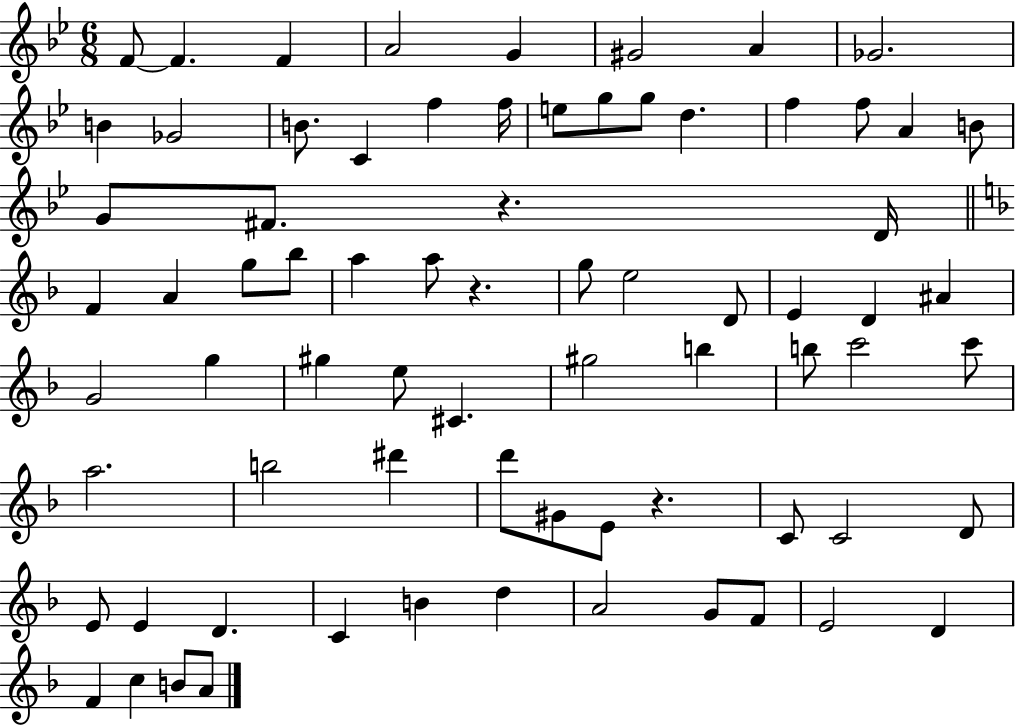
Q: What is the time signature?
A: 6/8